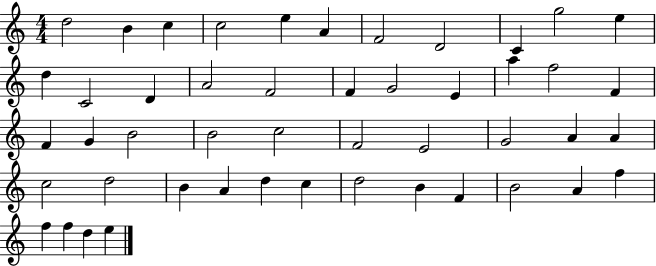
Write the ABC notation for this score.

X:1
T:
M:4/4
L:1/8
K:C
d4 B2 c2 | c4 e2 A2 | F4 D4 | C2 g4 e2 |
d2 C4 D2 | A4 F4 | F2 G4 E2 | a2 f4 F2 |
F2 G2 B4 | B4 c4 | F4 E4 | G4 A2 A2 |
c4 d4 | B2 A2 d2 c2 | d4 B2 F2 | B4 A2 f2 |
f2 f2 d2 e2 |]